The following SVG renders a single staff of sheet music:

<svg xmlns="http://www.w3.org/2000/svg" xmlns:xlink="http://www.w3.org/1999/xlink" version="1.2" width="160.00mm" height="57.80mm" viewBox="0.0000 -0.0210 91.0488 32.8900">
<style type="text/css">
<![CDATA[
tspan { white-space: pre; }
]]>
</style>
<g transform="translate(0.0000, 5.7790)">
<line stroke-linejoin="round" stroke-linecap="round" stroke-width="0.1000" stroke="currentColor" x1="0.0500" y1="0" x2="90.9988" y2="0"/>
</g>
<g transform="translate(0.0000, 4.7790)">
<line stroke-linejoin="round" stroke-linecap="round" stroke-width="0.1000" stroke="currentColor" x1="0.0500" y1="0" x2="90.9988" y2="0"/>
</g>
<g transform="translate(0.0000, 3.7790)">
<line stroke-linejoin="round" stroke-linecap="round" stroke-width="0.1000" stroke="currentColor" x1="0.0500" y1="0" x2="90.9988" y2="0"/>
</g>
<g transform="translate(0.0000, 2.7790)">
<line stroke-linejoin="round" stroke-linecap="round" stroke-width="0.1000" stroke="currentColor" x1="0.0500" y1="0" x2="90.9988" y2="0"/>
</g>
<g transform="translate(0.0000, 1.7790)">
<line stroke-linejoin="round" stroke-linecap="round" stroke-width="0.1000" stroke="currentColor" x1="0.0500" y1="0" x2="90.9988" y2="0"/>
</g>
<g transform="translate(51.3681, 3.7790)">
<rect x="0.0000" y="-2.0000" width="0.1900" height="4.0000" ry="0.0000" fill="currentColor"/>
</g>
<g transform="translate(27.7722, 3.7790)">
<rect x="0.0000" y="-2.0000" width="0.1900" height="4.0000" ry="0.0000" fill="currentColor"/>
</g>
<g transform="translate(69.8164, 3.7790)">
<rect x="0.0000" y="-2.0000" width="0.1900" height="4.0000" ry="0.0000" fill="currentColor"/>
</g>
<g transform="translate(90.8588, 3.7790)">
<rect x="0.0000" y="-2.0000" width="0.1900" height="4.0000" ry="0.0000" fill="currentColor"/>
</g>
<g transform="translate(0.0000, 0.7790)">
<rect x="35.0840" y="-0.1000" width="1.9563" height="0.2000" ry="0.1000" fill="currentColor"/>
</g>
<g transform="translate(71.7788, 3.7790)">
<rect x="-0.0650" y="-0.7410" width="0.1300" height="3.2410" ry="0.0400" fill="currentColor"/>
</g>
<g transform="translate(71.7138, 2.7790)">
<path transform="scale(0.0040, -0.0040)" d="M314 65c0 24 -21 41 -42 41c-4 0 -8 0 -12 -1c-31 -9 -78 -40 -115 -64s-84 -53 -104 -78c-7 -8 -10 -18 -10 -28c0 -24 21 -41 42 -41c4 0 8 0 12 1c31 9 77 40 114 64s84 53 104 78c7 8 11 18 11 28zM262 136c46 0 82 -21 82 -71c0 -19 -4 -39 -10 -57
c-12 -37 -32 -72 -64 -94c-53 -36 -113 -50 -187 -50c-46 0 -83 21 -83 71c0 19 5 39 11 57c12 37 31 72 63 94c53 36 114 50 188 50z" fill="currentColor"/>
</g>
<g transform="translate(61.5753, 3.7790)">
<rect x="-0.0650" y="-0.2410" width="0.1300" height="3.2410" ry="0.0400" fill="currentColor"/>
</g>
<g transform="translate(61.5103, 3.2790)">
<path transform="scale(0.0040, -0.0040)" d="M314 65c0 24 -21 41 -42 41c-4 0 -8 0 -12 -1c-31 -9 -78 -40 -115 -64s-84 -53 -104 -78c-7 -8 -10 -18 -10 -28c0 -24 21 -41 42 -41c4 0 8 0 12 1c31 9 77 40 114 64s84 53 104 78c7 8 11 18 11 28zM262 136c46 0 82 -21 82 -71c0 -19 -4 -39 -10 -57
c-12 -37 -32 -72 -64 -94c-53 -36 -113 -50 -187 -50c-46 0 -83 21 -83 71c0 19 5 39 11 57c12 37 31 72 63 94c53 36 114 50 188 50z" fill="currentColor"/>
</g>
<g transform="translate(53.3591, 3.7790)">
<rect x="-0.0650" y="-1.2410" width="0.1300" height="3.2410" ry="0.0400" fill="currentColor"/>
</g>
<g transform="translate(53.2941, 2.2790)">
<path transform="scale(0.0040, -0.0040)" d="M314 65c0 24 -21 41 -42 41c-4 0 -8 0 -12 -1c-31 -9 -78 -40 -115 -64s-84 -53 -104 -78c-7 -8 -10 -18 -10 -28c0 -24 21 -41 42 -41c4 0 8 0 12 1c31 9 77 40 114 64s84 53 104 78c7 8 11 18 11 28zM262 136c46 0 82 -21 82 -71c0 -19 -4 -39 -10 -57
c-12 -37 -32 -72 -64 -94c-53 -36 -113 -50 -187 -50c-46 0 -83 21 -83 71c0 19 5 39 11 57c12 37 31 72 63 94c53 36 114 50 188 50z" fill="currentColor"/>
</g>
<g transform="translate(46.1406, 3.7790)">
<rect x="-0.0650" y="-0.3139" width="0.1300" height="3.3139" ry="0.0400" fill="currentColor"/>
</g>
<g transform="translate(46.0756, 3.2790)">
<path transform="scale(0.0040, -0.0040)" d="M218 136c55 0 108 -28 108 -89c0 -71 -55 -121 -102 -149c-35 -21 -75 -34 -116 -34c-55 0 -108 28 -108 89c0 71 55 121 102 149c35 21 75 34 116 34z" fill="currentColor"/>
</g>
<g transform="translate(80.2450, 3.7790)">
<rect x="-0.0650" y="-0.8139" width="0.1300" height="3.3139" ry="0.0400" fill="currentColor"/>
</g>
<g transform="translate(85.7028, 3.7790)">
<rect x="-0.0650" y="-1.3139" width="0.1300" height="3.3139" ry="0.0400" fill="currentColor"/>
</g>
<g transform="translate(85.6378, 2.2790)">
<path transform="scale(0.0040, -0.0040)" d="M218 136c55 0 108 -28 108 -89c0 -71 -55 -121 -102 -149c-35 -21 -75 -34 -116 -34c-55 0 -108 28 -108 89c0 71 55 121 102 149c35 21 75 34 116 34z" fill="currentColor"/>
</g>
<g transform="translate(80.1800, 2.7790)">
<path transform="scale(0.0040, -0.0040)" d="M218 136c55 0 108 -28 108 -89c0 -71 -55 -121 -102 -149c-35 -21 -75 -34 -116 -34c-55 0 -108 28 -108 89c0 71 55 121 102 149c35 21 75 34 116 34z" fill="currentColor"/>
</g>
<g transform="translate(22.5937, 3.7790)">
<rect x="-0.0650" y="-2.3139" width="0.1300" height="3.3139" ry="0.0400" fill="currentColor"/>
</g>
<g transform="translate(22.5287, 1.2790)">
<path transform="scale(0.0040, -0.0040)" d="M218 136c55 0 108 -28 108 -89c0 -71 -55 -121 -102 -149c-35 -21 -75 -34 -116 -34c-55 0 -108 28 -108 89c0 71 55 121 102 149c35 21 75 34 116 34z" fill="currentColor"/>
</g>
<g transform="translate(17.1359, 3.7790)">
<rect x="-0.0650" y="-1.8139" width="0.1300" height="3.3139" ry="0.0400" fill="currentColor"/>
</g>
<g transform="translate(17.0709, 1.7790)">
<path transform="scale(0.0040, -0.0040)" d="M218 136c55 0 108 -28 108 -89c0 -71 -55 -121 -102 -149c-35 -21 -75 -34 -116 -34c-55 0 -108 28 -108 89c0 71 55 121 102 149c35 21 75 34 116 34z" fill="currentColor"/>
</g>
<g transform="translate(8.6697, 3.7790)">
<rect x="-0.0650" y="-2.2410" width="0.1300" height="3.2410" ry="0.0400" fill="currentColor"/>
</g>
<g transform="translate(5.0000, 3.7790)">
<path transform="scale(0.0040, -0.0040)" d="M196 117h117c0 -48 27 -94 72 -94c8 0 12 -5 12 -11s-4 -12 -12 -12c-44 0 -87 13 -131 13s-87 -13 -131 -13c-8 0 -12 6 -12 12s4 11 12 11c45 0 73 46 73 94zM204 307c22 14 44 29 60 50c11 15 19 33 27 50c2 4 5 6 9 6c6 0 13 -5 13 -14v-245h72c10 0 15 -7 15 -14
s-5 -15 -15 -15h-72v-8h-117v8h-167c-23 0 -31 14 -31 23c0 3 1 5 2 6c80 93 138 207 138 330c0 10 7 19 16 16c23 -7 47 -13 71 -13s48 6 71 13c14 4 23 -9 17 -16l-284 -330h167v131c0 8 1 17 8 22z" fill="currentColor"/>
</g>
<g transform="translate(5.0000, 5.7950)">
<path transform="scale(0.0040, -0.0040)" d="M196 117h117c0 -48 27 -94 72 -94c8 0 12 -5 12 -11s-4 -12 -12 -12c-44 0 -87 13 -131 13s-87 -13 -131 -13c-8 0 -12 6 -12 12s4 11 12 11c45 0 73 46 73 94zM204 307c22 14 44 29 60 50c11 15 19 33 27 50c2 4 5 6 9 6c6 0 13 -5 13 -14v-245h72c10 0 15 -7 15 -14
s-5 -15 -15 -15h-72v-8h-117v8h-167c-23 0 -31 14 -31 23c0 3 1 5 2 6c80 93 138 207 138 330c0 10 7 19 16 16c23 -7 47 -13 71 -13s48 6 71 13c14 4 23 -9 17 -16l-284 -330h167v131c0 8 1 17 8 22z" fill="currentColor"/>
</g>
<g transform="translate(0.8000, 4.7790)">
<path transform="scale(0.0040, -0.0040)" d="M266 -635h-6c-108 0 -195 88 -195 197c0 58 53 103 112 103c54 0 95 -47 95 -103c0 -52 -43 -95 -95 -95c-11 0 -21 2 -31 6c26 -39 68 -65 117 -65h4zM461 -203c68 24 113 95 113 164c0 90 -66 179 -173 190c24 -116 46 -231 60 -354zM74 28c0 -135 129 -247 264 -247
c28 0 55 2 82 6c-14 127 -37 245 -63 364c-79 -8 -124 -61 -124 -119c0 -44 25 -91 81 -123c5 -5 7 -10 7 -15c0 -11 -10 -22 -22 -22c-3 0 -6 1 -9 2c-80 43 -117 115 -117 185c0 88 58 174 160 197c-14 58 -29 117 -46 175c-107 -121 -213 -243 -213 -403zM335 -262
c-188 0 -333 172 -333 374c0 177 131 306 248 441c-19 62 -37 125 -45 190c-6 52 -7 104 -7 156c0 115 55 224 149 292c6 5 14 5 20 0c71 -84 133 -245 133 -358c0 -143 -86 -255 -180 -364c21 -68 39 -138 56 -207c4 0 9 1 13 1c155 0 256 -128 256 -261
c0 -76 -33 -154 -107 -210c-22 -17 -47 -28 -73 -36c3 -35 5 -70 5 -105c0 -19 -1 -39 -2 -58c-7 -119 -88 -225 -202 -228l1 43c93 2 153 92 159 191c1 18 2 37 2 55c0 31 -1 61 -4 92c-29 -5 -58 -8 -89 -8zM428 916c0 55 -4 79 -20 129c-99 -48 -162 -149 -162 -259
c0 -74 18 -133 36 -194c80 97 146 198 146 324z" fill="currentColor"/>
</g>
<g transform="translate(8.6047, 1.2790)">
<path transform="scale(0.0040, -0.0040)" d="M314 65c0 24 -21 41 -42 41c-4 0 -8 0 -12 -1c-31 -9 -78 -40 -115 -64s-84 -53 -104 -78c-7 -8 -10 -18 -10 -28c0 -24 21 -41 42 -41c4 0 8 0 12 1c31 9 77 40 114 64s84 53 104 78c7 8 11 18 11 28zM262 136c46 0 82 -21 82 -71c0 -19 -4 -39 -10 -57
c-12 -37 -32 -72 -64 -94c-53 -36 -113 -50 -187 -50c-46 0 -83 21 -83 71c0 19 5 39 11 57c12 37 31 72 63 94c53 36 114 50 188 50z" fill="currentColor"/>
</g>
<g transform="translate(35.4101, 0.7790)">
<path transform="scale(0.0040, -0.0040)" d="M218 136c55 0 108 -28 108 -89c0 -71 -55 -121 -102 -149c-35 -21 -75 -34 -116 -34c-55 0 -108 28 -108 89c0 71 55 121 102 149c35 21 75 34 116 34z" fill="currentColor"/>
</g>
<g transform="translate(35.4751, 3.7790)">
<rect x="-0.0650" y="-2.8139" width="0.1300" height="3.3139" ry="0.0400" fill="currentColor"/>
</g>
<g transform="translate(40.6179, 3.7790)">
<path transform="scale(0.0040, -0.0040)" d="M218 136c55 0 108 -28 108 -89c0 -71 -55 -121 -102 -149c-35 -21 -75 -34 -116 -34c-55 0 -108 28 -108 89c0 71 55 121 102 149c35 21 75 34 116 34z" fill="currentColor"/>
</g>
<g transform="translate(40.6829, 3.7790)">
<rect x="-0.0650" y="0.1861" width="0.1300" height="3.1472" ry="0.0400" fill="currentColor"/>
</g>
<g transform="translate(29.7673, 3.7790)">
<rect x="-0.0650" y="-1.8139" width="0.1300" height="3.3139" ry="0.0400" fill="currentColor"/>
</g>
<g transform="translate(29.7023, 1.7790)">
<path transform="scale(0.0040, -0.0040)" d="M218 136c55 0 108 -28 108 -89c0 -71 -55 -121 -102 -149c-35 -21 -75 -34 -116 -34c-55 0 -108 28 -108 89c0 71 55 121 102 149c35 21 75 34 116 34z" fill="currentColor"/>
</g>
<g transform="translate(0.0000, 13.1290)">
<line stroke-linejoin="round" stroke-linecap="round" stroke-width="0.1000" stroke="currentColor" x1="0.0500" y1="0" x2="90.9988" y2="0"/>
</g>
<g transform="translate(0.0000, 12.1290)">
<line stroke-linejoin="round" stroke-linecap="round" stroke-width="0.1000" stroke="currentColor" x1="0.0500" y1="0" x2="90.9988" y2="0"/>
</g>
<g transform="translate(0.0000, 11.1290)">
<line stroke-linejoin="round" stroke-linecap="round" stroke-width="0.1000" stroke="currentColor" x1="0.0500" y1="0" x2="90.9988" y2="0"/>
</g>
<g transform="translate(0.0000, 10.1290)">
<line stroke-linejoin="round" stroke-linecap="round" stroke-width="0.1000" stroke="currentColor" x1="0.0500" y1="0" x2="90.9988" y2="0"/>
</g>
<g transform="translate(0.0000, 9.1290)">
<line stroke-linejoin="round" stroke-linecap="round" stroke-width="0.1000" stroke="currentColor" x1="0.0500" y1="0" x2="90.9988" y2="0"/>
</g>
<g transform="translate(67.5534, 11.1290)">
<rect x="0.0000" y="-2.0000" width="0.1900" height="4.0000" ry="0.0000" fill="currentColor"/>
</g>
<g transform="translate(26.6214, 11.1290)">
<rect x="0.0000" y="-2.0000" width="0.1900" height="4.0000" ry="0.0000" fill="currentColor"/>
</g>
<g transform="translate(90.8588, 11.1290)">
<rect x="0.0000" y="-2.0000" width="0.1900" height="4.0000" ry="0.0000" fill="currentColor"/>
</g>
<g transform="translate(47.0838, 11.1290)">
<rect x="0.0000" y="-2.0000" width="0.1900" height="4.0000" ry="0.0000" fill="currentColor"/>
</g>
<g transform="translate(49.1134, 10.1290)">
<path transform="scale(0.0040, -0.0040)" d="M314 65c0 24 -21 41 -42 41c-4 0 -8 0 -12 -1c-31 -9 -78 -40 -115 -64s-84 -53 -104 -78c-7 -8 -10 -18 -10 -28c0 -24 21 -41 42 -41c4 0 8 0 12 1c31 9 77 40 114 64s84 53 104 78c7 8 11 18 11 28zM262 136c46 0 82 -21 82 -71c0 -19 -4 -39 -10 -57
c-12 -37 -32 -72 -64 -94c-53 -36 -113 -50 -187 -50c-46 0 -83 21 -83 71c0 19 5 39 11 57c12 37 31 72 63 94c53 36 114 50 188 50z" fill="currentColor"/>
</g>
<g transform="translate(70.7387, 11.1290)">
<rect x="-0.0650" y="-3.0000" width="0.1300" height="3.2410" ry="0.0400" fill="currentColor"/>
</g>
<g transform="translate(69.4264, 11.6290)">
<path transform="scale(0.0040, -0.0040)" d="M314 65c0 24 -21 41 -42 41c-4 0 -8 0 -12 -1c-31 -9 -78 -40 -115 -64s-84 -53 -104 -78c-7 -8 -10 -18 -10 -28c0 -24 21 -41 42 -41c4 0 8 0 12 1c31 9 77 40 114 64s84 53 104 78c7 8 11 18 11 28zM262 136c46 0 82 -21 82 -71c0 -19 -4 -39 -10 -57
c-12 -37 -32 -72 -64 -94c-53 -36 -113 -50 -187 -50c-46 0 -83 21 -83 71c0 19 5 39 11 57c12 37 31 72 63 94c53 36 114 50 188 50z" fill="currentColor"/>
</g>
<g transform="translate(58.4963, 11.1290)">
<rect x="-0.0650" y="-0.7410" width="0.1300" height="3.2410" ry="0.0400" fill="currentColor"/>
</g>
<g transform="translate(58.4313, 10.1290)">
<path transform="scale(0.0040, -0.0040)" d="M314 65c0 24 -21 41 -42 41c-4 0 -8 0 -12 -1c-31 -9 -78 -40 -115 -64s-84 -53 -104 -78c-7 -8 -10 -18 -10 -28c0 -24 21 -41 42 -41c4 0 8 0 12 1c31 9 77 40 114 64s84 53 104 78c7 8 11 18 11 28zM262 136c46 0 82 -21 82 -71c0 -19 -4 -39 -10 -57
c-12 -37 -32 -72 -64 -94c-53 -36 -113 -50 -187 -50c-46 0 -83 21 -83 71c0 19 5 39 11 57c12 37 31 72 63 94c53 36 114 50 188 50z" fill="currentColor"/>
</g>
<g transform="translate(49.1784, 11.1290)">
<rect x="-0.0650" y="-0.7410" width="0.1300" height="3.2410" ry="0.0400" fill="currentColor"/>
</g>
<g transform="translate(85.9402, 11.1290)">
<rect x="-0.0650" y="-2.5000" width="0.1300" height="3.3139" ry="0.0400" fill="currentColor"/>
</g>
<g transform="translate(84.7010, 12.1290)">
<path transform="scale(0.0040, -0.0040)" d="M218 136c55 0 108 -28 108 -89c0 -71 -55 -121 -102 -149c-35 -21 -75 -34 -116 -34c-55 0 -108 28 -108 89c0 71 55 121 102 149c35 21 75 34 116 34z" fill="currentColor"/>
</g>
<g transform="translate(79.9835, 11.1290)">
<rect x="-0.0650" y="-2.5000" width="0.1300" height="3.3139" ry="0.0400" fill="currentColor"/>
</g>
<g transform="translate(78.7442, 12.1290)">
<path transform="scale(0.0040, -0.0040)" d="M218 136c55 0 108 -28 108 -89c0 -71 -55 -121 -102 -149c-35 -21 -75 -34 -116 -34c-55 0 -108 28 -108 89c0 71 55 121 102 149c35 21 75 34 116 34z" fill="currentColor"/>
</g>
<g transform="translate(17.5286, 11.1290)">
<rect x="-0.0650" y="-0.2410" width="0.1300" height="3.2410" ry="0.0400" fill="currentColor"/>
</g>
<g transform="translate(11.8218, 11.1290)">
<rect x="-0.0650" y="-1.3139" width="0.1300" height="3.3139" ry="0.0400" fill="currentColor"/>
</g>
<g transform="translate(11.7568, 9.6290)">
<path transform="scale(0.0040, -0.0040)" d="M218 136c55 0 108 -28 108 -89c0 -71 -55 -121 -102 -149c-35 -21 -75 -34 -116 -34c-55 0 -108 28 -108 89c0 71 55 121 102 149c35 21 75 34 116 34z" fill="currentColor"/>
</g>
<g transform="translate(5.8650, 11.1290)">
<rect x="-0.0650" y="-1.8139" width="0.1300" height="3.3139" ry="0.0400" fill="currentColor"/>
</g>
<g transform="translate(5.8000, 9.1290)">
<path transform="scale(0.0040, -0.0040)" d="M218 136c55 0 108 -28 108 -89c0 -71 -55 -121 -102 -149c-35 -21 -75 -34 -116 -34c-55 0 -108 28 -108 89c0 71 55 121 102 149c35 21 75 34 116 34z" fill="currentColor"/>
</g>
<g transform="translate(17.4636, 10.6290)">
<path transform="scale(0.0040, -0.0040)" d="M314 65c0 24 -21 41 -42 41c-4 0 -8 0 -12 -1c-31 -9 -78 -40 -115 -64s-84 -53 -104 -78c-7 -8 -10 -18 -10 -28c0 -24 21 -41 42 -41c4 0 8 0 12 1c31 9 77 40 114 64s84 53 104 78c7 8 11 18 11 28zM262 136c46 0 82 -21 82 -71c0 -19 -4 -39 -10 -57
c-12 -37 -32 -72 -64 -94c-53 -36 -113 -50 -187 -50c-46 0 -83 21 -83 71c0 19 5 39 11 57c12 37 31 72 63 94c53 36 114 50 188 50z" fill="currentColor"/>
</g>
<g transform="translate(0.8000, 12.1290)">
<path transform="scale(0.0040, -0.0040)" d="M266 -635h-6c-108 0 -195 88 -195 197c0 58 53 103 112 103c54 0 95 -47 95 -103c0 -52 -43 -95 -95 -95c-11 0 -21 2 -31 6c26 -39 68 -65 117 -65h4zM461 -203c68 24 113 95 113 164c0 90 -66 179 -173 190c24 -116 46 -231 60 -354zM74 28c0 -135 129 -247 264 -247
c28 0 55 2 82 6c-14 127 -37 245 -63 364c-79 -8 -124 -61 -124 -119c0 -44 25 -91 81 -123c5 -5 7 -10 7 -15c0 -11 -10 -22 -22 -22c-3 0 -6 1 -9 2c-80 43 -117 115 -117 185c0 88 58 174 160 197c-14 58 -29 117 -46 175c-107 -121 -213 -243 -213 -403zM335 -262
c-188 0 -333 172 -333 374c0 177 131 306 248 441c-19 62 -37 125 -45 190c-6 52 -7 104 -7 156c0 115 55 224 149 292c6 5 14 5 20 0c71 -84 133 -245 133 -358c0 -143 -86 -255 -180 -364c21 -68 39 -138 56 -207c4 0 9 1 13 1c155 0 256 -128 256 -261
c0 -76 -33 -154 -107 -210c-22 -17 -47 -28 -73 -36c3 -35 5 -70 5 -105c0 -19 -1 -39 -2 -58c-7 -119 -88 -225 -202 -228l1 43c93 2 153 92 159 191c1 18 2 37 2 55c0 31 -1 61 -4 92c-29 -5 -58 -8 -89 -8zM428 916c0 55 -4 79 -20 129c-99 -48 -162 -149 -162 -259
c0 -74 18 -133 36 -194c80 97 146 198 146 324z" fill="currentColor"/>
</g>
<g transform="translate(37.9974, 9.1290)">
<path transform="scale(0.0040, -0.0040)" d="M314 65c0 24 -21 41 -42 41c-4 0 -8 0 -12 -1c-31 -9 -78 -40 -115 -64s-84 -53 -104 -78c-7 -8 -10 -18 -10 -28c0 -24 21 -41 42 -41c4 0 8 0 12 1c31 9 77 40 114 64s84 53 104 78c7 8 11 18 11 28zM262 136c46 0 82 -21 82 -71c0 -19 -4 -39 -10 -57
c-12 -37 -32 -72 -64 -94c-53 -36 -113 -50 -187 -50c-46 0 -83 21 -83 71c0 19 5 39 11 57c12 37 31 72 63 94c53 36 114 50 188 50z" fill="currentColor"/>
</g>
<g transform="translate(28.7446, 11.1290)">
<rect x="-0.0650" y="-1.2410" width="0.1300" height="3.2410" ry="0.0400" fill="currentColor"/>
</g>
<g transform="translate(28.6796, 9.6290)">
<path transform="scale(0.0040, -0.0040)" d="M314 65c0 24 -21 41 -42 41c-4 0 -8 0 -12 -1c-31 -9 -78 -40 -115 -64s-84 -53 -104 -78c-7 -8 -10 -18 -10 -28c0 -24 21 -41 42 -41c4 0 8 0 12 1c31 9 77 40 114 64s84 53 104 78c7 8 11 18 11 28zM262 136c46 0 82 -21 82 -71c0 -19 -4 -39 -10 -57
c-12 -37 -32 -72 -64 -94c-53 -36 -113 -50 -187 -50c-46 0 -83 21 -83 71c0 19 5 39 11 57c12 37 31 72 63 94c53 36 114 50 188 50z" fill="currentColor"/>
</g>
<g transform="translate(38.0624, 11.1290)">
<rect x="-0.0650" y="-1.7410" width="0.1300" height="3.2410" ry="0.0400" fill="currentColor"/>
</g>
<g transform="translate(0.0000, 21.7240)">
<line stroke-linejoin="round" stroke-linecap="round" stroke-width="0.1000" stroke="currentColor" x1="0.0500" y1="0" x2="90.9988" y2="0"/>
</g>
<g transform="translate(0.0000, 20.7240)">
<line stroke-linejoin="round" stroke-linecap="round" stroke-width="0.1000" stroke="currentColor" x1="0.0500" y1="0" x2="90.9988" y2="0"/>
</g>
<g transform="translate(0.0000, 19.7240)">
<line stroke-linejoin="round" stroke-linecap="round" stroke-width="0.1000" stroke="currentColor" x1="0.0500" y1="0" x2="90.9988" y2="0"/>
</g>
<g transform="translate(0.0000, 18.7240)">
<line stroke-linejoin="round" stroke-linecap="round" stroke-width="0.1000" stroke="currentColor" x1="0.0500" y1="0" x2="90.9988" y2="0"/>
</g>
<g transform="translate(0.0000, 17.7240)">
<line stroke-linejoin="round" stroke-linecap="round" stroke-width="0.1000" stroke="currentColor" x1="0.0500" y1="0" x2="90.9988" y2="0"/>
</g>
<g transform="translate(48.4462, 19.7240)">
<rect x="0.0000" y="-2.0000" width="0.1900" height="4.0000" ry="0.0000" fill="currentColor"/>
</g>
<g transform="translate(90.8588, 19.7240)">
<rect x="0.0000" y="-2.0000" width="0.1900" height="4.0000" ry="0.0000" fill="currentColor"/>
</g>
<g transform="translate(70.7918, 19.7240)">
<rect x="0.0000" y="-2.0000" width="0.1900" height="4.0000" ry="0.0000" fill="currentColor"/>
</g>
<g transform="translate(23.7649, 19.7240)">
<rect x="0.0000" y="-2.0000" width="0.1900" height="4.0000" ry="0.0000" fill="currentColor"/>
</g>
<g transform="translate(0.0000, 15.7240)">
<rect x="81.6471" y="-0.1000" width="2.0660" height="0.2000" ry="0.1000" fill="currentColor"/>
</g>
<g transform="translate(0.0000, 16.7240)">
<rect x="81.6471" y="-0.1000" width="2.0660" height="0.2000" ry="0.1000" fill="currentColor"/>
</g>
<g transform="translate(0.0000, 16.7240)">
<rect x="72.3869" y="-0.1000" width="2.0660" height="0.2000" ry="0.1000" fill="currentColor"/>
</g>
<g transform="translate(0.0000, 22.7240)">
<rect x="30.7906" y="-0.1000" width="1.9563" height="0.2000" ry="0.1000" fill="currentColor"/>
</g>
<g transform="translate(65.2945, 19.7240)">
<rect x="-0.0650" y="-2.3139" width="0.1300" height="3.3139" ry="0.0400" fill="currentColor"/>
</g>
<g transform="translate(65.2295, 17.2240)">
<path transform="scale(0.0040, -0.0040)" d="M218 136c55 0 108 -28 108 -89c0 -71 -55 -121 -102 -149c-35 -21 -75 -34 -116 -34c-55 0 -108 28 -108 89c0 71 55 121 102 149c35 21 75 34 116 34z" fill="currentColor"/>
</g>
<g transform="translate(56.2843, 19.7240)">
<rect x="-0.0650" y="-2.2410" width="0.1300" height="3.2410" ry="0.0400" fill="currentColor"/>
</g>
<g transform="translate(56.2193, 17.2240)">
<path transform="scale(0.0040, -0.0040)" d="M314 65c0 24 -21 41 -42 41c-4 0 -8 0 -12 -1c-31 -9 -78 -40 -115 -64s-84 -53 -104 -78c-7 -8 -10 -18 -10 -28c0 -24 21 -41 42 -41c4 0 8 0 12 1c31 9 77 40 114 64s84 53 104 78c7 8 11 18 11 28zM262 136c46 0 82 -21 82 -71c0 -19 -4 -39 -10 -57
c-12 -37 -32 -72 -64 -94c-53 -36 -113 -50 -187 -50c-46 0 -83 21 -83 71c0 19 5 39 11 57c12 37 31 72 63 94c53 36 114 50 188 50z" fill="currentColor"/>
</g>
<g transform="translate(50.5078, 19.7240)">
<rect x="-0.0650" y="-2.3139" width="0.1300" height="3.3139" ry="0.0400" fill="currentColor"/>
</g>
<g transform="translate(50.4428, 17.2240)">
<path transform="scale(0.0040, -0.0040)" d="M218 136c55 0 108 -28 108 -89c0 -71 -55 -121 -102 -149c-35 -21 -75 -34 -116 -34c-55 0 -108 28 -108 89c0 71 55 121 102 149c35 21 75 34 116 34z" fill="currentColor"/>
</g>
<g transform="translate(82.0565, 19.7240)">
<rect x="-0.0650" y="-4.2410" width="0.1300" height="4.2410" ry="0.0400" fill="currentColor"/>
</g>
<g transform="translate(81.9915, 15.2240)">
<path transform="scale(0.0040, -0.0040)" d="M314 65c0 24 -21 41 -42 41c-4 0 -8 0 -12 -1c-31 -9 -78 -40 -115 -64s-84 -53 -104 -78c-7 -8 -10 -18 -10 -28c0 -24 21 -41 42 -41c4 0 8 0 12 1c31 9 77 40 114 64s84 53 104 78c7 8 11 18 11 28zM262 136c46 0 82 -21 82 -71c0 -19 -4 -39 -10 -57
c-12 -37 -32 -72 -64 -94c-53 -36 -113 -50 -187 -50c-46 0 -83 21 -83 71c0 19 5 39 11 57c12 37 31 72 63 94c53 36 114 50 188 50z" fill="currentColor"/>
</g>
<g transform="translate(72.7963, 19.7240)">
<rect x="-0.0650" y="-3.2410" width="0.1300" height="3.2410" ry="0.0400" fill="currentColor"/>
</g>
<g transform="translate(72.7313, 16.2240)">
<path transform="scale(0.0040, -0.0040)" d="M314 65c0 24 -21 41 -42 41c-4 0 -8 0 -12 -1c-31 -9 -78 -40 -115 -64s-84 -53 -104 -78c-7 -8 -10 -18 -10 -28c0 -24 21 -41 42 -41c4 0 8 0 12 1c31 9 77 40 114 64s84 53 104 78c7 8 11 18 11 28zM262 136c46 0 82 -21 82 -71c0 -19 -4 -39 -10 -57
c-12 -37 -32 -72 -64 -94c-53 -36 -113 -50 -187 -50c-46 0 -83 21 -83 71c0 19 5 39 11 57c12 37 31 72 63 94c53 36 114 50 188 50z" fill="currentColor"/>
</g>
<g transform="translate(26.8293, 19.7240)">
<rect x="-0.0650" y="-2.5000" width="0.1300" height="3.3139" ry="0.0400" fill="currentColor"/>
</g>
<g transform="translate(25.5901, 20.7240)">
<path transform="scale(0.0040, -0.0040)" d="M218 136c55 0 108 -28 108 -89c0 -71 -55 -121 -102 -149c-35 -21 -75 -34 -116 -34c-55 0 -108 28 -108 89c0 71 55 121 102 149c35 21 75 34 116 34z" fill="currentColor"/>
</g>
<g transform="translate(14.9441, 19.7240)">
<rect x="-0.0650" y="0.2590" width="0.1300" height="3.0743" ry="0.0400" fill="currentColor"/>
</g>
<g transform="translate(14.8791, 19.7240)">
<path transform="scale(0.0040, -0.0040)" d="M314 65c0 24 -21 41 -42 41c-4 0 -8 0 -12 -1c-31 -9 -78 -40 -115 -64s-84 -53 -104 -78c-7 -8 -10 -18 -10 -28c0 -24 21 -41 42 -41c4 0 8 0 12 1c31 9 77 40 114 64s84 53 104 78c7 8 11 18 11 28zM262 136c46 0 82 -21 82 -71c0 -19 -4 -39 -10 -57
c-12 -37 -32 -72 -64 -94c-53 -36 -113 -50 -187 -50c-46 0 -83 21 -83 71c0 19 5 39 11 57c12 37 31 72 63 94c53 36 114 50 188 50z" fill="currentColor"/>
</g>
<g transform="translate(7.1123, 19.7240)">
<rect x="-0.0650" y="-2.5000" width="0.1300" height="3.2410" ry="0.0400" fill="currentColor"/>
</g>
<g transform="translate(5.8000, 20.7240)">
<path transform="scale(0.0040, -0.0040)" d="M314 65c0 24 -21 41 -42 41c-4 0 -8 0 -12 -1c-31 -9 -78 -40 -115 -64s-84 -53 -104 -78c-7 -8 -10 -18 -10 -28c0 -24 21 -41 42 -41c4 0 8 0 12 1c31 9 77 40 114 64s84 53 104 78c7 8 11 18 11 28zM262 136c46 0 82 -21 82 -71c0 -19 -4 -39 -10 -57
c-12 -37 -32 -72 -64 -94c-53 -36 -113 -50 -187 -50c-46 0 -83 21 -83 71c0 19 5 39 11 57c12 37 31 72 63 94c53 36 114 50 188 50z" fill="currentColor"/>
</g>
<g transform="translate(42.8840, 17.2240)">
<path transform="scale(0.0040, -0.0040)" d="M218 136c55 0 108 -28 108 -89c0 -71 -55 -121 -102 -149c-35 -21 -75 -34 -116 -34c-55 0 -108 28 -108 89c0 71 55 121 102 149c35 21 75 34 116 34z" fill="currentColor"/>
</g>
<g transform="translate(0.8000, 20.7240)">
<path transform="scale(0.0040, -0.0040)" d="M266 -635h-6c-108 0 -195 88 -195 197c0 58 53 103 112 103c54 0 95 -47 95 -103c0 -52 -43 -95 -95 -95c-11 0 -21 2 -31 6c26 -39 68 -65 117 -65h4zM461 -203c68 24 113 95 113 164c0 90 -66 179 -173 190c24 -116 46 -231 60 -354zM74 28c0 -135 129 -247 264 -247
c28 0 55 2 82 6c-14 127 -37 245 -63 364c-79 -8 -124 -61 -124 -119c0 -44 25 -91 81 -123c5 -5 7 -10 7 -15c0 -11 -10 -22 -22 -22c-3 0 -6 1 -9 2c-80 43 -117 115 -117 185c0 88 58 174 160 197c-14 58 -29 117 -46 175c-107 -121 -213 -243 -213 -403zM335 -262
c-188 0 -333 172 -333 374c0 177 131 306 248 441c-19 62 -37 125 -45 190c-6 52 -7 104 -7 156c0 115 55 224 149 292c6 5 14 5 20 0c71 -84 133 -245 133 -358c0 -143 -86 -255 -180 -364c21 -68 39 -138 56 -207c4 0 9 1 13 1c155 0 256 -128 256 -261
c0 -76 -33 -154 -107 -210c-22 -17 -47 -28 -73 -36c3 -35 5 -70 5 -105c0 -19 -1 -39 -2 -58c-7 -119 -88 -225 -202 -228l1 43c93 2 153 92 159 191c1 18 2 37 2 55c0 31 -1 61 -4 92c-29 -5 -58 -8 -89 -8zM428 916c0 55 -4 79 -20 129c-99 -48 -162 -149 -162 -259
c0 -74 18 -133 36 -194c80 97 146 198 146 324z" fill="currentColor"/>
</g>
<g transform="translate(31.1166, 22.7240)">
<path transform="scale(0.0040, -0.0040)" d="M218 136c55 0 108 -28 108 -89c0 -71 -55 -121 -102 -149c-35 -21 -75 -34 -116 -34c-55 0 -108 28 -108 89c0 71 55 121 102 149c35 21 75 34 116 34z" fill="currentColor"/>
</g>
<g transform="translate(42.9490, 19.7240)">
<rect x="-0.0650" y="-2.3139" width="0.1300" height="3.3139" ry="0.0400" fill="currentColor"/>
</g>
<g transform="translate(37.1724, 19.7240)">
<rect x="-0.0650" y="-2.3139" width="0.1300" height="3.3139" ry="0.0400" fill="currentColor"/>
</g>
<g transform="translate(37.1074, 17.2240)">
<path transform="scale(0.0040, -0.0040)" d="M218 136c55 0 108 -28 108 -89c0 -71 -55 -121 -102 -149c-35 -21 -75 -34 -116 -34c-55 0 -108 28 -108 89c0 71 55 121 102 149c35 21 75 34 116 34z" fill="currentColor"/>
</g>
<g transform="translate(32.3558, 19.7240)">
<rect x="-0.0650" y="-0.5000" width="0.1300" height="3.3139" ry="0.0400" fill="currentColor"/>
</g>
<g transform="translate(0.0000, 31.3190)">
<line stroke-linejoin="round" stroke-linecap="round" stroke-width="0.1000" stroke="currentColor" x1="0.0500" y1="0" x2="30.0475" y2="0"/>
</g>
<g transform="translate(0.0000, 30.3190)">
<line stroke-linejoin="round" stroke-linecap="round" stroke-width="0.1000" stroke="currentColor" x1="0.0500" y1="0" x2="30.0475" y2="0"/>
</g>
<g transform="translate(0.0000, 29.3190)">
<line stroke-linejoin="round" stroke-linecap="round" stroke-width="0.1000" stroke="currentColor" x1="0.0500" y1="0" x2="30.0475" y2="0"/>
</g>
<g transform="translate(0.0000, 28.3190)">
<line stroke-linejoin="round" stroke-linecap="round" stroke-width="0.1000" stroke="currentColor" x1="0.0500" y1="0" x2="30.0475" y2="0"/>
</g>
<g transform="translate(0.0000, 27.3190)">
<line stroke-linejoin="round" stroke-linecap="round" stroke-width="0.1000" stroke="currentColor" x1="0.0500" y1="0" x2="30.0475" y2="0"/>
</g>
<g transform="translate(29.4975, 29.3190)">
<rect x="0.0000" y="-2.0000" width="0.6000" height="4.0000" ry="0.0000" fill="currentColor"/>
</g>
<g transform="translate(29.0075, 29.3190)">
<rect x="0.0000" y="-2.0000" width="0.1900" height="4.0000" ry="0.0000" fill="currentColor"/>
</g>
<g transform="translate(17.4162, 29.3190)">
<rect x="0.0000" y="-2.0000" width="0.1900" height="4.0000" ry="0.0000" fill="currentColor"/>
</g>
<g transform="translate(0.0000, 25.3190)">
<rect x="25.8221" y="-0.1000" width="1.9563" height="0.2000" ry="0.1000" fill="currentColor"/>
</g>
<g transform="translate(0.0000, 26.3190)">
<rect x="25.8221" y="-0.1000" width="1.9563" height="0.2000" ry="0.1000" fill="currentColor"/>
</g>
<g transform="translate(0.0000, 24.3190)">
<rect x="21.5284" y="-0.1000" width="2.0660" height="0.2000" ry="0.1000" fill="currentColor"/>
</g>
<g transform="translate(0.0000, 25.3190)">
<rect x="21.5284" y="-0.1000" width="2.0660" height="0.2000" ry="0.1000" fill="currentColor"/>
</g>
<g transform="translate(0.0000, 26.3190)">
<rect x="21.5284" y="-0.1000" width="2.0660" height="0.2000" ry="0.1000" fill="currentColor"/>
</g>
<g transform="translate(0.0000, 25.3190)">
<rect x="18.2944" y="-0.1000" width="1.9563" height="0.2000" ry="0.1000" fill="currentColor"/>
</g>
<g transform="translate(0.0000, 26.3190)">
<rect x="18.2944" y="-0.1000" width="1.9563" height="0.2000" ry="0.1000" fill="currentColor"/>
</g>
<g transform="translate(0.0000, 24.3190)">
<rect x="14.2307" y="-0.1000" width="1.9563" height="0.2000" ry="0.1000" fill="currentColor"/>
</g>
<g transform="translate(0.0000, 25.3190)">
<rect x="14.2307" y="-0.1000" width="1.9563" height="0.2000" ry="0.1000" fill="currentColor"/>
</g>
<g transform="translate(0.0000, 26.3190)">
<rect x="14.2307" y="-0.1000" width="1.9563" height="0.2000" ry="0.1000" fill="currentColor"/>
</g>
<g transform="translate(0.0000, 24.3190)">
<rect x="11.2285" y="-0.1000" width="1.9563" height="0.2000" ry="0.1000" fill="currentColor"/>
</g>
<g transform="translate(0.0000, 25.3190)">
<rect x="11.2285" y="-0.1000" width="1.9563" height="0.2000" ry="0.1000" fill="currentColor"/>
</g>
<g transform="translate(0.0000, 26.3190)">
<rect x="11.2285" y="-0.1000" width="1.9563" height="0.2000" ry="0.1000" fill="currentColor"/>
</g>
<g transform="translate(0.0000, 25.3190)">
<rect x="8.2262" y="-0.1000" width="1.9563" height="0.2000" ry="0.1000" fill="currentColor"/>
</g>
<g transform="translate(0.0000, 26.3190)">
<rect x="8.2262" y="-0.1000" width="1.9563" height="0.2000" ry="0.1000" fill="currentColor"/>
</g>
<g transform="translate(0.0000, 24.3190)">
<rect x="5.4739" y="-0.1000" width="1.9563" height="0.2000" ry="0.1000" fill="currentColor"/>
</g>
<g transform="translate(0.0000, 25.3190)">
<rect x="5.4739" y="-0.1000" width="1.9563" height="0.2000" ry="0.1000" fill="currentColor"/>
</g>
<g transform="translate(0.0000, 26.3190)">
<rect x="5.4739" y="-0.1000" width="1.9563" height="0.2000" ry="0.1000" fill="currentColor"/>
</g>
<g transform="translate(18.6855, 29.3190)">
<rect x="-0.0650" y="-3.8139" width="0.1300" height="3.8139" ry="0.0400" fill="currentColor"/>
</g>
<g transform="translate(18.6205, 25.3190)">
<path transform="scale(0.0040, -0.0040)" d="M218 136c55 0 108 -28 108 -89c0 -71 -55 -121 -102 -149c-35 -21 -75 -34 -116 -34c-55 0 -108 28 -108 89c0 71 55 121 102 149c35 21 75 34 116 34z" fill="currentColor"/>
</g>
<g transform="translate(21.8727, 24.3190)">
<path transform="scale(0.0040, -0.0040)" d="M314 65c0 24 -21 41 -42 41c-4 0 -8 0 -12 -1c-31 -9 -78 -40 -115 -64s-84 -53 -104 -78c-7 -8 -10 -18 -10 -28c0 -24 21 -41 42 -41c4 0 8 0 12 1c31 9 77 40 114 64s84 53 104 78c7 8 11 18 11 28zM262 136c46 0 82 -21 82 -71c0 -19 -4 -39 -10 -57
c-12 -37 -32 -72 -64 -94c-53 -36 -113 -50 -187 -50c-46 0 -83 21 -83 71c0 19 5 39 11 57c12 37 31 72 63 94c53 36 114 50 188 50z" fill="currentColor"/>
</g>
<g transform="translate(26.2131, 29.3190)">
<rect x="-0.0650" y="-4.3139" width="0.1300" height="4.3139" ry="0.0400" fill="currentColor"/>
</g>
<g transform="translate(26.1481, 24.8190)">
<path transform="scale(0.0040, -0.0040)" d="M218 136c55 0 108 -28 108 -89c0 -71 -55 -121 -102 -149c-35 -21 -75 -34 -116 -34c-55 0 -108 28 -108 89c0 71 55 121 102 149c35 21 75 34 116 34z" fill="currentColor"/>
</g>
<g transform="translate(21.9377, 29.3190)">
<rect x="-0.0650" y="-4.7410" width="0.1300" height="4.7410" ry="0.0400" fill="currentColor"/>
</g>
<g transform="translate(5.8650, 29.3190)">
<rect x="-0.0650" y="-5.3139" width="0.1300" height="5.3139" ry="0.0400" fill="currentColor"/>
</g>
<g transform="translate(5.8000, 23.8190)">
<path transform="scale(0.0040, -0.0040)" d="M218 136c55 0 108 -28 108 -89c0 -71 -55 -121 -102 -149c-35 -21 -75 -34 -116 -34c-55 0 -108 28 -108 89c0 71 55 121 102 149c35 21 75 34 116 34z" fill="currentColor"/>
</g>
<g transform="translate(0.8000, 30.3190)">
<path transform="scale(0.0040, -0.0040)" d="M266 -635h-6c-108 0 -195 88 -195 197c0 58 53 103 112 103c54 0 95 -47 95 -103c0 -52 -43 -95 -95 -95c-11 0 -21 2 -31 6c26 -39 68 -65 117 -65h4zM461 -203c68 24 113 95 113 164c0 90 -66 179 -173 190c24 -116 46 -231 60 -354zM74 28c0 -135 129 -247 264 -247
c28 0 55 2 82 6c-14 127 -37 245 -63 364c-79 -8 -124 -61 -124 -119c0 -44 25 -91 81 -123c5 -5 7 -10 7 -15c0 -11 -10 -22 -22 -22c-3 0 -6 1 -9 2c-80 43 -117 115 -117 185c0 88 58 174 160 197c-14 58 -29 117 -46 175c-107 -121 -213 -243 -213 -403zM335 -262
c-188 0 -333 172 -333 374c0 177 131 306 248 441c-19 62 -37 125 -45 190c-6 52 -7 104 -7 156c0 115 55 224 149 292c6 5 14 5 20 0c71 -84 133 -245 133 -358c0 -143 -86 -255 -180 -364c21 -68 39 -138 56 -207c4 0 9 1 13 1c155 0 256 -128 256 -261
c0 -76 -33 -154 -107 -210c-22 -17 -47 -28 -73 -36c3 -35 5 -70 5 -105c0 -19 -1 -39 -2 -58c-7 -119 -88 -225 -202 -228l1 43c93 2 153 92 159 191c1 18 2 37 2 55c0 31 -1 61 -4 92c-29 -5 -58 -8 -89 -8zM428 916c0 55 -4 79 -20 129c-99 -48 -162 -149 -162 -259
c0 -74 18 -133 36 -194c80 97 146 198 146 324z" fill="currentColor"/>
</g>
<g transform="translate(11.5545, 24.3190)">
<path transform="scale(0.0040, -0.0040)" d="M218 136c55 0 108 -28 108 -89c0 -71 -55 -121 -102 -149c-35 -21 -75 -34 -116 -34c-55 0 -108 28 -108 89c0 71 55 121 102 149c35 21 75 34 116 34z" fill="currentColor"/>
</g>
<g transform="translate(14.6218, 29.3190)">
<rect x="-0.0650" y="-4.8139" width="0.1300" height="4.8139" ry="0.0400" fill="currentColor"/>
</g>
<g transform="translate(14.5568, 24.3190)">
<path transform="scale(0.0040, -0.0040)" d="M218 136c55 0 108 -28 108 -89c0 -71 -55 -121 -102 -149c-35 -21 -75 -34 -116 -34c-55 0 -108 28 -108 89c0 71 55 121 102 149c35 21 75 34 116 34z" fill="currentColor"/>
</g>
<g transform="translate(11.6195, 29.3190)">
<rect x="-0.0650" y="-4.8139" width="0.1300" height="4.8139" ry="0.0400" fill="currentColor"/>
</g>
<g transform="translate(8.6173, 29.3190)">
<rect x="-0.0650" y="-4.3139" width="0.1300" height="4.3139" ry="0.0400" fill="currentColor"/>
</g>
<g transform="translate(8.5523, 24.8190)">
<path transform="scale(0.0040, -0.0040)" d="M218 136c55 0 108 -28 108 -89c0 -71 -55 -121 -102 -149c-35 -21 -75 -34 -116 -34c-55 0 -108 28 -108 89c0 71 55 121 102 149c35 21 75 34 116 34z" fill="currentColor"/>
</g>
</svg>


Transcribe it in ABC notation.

X:1
T:
M:4/4
L:1/8
K:C
g4 f2 g2 | f2 a2 B2 c2 | e4 c4 | d4 d2 e2 |
f2 e2 c4 | e4 f4 | d4 d4 | A4 G2 G2 |
G4 B4 | G2 C2 g2 g2 | g2 g4 g2 | b4 d'4 |
f'2 d'2 e'2 e'2 | c'2 e'4 d'2 |]